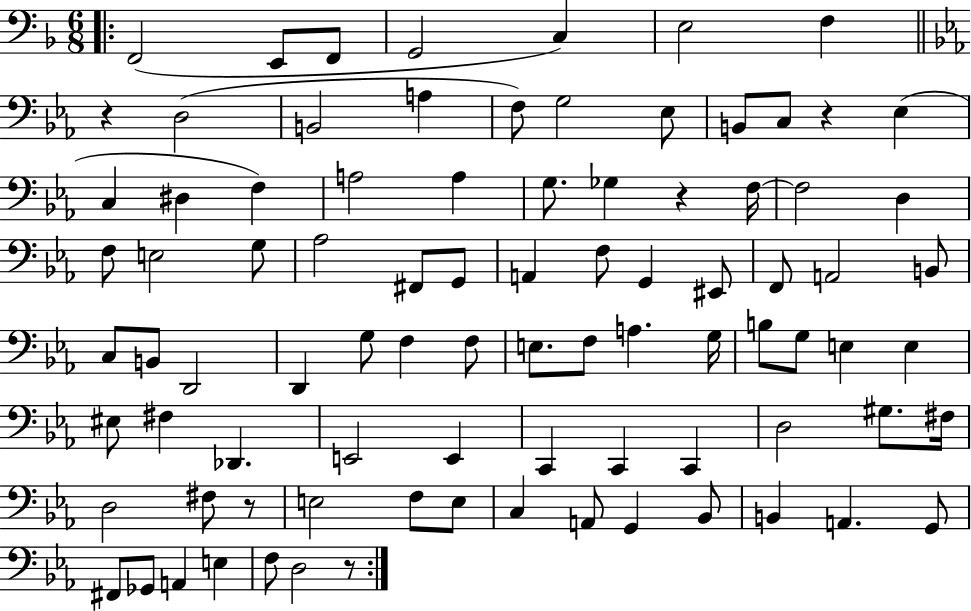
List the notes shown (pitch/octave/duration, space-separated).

F2/h E2/e F2/e G2/h C3/q E3/h F3/q R/q D3/h B2/h A3/q F3/e G3/h Eb3/e B2/e C3/e R/q Eb3/q C3/q D#3/q F3/q A3/h A3/q G3/e. Gb3/q R/q F3/s F3/h D3/q F3/e E3/h G3/e Ab3/h F#2/e G2/e A2/q F3/e G2/q E#2/e F2/e A2/h B2/e C3/e B2/e D2/h D2/q G3/e F3/q F3/e E3/e. F3/e A3/q. G3/s B3/e G3/e E3/q E3/q E#3/e F#3/q Db2/q. E2/h E2/q C2/q C2/q C2/q D3/h G#3/e. F#3/s D3/h F#3/e R/e E3/h F3/e E3/e C3/q A2/e G2/q Bb2/e B2/q A2/q. G2/e F#2/e Gb2/e A2/q E3/q F3/e D3/h R/e